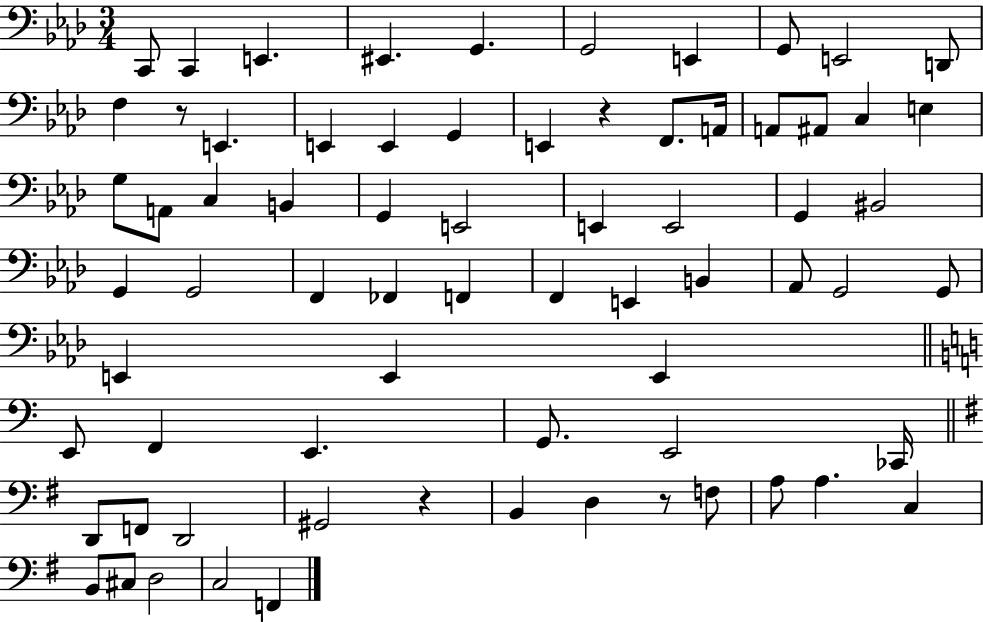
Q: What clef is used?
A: bass